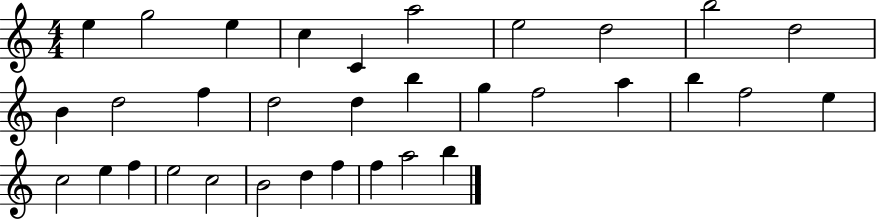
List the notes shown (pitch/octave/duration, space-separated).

E5/q G5/h E5/q C5/q C4/q A5/h E5/h D5/h B5/h D5/h B4/q D5/h F5/q D5/h D5/q B5/q G5/q F5/h A5/q B5/q F5/h E5/q C5/h E5/q F5/q E5/h C5/h B4/h D5/q F5/q F5/q A5/h B5/q